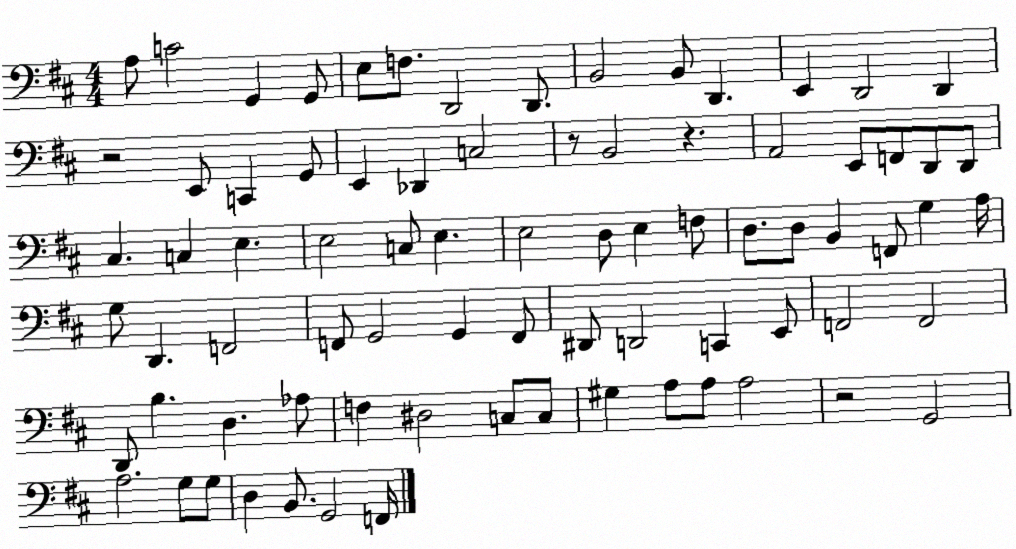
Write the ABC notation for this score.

X:1
T:
M:4/4
L:1/8
K:D clef=bass
A, =C4 G,,2 G,, | E, =F,3/2 D,,4 D,,3/2 | B,,4 B,, D,,3 | E,,2 D,,4 D,,2 |
z4 E,, =C,,2 G,, | E,,2 _D,,2 =C,4 | z B,,4 z3 | A,,4 E,, =F,, D,, D,, |
C,3 =C,2 E,3 | E,4 =C, E,3 | E,4 D, E,2 =F, | D,3/2 D, B,,2 =F,, G,2 A,/2 |
G, D,,3 =F,,4 | =F,, G,,4 G,,2 =F,, | ^D,, =D,,4 =C,,2 E,, | =F,,4 =F,,4 |
D,, B,3 D,3 _A, | =F,2 ^D,4 =C, =C, | ^G,2 A, A, A,4 | z4 G,,4 |
A,6 G, G, | D,2 B,,3/2 G,,4 =F,,/2 |]